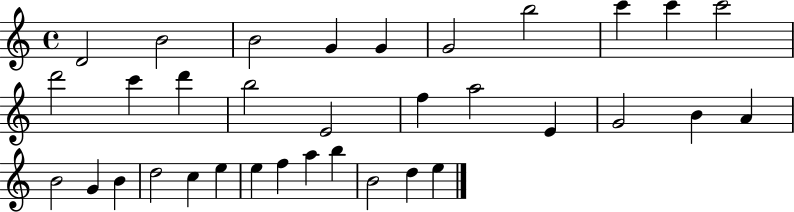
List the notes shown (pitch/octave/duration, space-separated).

D4/h B4/h B4/h G4/q G4/q G4/h B5/h C6/q C6/q C6/h D6/h C6/q D6/q B5/h E4/h F5/q A5/h E4/q G4/h B4/q A4/q B4/h G4/q B4/q D5/h C5/q E5/q E5/q F5/q A5/q B5/q B4/h D5/q E5/q